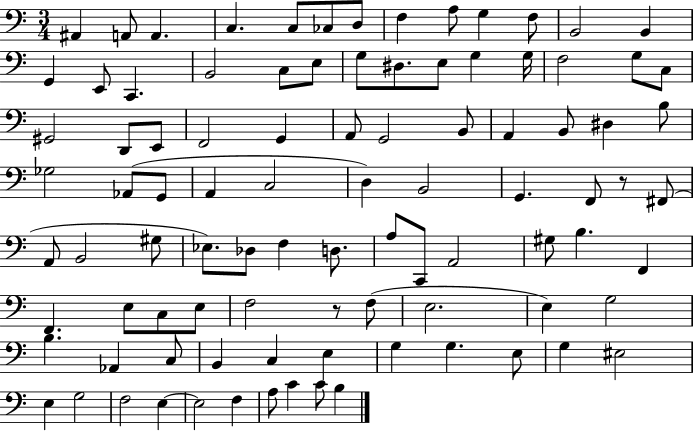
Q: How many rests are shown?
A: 2